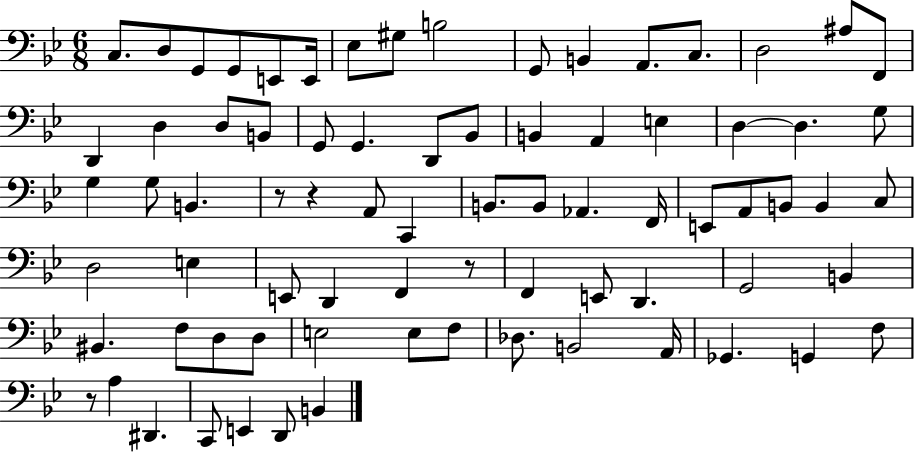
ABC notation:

X:1
T:
M:6/8
L:1/8
K:Bb clef=bass
C,3/2 D, G,, G,, =E,, =E,,/2 | E, ^G, =B,4 | G,, =B,,2 A,,3/2 C,3/2 | D,4 ^A, F,, |
D,,2 D,2 D, =B,, | G,, G,,3 D,, B,, | =B,,2 A,,2 =E,2 | D,2- D,3 G, |
G,2 G, =B,,3 | z z2 A,, C,,2 | =B,,3/2 =B,, _A,,3 F,,/2 | =E,, A,, =B,, =B,,2 C, |
D,4 =E,2 | =E,, D,,2 F,,2 z | F,,2 =E,, D,,3 | G,,4 =B,,2 |
^B,,3 F, D, D, | =E,4 =E, F, | _D,3/2 =B,,4 A,,/2 | _G,,3 =G,,2 F, |
z A,2 ^D,,3 | C,, =E,,2 D,, =B,,2 |]